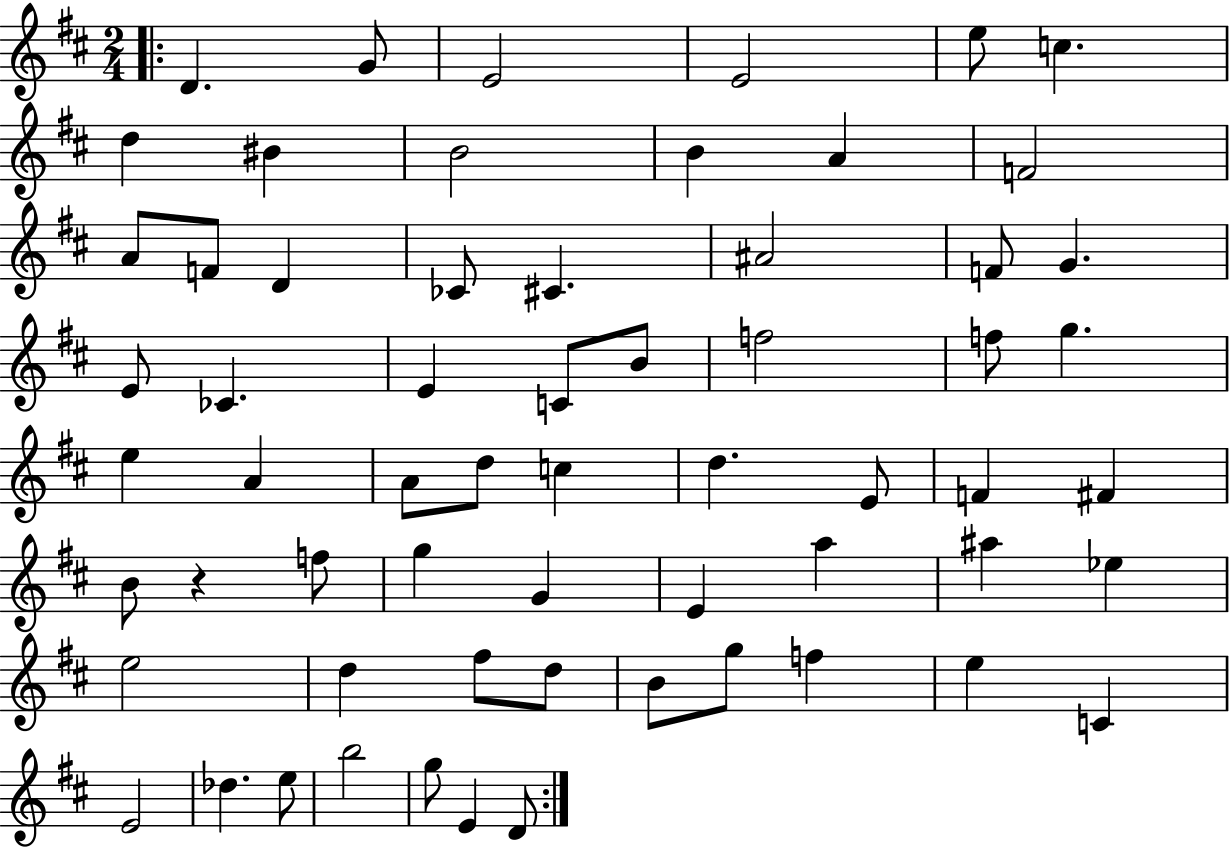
D4/q. G4/e E4/h E4/h E5/e C5/q. D5/q B#4/q B4/h B4/q A4/q F4/h A4/e F4/e D4/q Cb4/e C#4/q. A#4/h F4/e G4/q. E4/e Cb4/q. E4/q C4/e B4/e F5/h F5/e G5/q. E5/q A4/q A4/e D5/e C5/q D5/q. E4/e F4/q F#4/q B4/e R/q F5/e G5/q G4/q E4/q A5/q A#5/q Eb5/q E5/h D5/q F#5/e D5/e B4/e G5/e F5/q E5/q C4/q E4/h Db5/q. E5/e B5/h G5/e E4/q D4/e